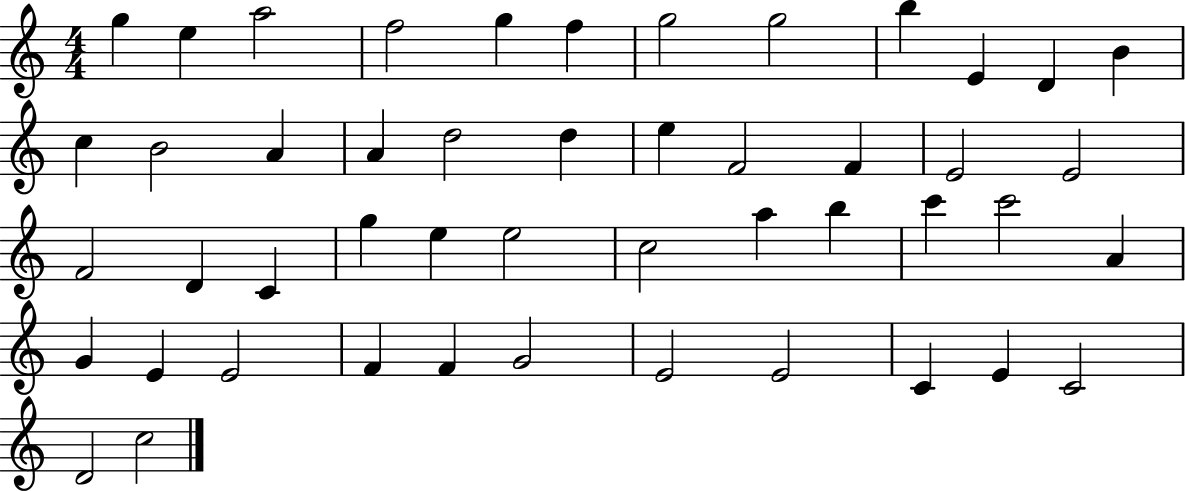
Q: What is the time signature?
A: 4/4